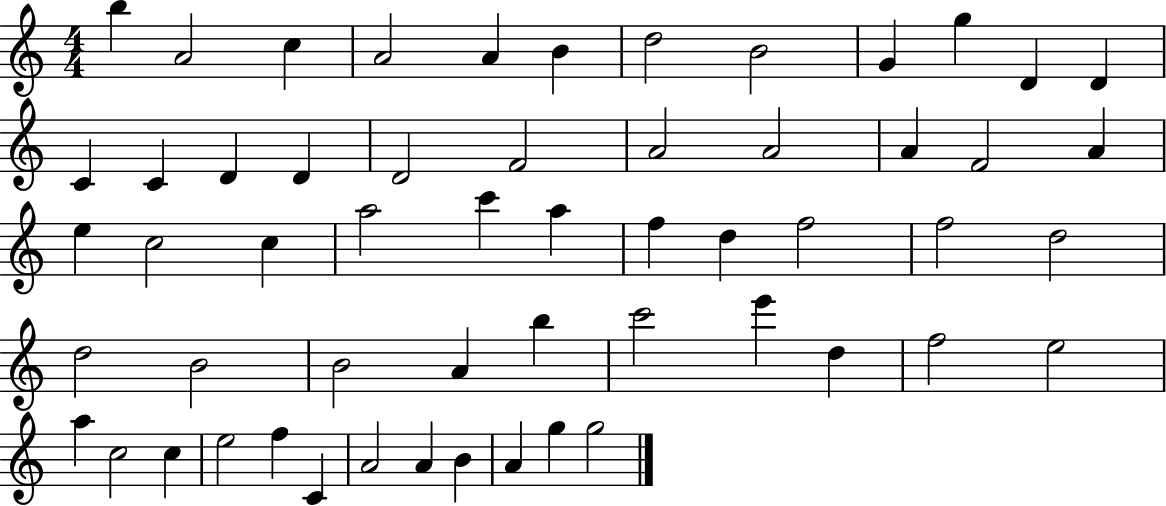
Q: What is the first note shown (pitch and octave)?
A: B5